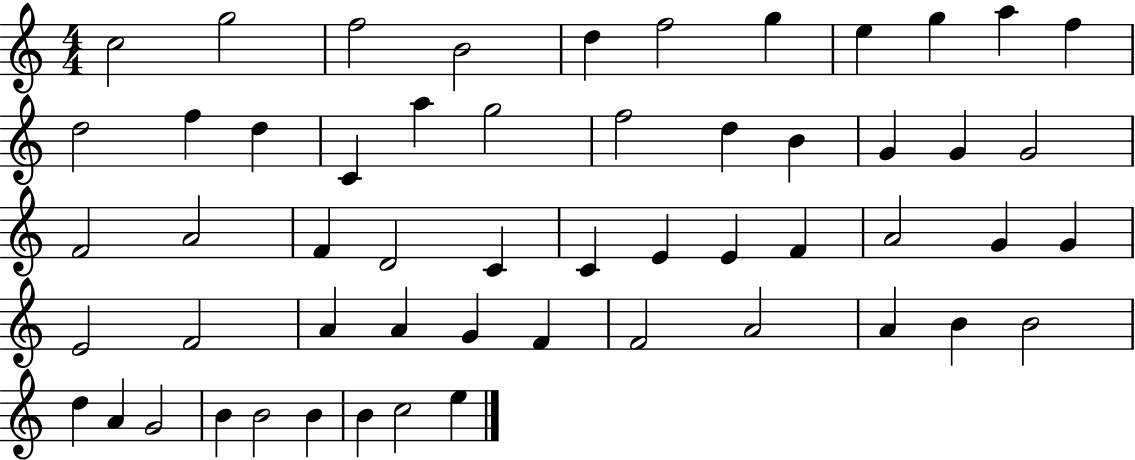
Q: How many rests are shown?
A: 0